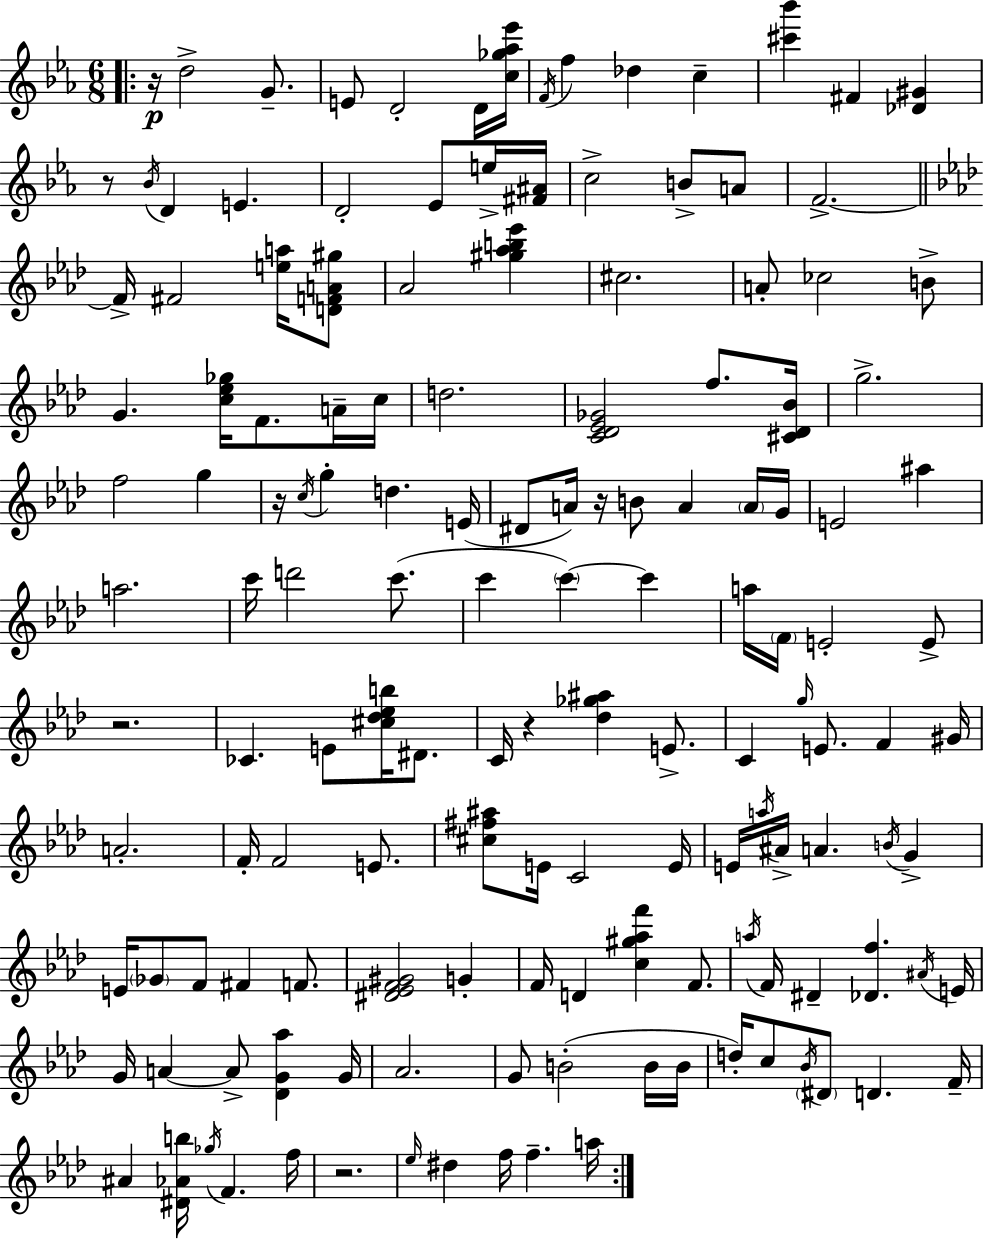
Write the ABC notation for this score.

X:1
T:
M:6/8
L:1/8
K:Eb
|: !p!z/2 !accent!d4 !tenuto!G3/2 | =E .D4 D/2 [c_ga_e']/2 | {/F/2} f2 _d2 !tenuto!c2 | [^c'b']2 ^F2 [_D^G]2 |
z {/B/2} D2 =E3 | .D4 E !accent!=e/2 [^F^A]/2 | !accent!c4 !accent!=B =A | !accent!F6- ||
K:Ab
!accent!F/2 ^F4 [=e=a]/2 [=D=F=A^g] | A4 [^ga=be']2 | ^c6 | .=A _c4 !accent!=B |
G3 [ce_g]/2 F3/2 !tenuto!=A/2 c/2 | =d6 | [CDE_G]4 f3/2 [^CDB]/2 | !accent!g6 |
f4 g2 | z/2 {/c/2} .g2 =d3 (=E/2 | ^D =A/2) z/2 =B =A2 =A/2 G/2 | =E4 ^a2 |
=a6 | c'/2 =d'4 (c'3/2 | c'2 c'2-) c'2 | =a/2 F/2 .=E4 !accent!=E |
z6 | _C3 =E [^cd_e=b]/2 ^D3/2 | C/2 z2 [d_g^a]2 !accent!=E3/2 | C2 {g/2} =E3/2 F2 ^G/2 |
.=A6 | .F/2 F4 =E3/2 | [^c^f^a] =E/2 =C4 =E/2 | =E/2 {/=a/2} !accent!^A/2 =A3 {/=B/2} !accent!G2 |
=E/2 _G F ^F2 =F3/2 | [^DEF^G]4 .=G2 | F/2 =D2 [c^gaf']2 F3/2 | {/=a/2} F/2 !tenuto!^D2 [_Df]3 {/^A/2} =E/2 |
G/2 =A2- !accent!=A [DG_a]2 G/2 | A6 | G (.=B4 =B/2 =B/2 | .=d/2) c {/B/2} ^D =D3 !tenuto!F/2 |
^A2 [^D_A=b]/2 {/_g/2} F3 f/2 | z6 | {e/2} ^d2 f/2 !tenuto!f3 =a/2 :|